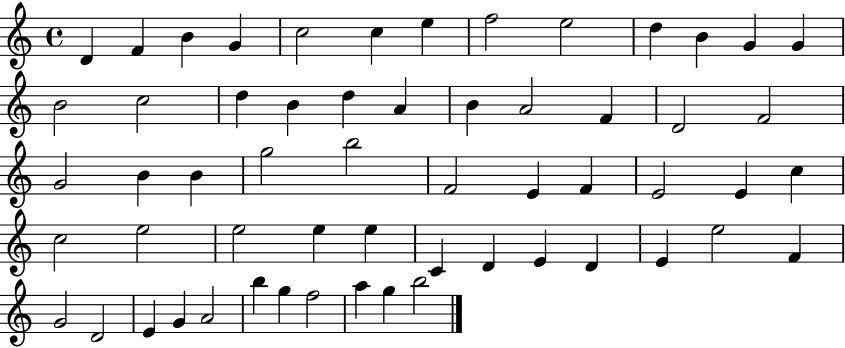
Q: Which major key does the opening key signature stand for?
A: C major